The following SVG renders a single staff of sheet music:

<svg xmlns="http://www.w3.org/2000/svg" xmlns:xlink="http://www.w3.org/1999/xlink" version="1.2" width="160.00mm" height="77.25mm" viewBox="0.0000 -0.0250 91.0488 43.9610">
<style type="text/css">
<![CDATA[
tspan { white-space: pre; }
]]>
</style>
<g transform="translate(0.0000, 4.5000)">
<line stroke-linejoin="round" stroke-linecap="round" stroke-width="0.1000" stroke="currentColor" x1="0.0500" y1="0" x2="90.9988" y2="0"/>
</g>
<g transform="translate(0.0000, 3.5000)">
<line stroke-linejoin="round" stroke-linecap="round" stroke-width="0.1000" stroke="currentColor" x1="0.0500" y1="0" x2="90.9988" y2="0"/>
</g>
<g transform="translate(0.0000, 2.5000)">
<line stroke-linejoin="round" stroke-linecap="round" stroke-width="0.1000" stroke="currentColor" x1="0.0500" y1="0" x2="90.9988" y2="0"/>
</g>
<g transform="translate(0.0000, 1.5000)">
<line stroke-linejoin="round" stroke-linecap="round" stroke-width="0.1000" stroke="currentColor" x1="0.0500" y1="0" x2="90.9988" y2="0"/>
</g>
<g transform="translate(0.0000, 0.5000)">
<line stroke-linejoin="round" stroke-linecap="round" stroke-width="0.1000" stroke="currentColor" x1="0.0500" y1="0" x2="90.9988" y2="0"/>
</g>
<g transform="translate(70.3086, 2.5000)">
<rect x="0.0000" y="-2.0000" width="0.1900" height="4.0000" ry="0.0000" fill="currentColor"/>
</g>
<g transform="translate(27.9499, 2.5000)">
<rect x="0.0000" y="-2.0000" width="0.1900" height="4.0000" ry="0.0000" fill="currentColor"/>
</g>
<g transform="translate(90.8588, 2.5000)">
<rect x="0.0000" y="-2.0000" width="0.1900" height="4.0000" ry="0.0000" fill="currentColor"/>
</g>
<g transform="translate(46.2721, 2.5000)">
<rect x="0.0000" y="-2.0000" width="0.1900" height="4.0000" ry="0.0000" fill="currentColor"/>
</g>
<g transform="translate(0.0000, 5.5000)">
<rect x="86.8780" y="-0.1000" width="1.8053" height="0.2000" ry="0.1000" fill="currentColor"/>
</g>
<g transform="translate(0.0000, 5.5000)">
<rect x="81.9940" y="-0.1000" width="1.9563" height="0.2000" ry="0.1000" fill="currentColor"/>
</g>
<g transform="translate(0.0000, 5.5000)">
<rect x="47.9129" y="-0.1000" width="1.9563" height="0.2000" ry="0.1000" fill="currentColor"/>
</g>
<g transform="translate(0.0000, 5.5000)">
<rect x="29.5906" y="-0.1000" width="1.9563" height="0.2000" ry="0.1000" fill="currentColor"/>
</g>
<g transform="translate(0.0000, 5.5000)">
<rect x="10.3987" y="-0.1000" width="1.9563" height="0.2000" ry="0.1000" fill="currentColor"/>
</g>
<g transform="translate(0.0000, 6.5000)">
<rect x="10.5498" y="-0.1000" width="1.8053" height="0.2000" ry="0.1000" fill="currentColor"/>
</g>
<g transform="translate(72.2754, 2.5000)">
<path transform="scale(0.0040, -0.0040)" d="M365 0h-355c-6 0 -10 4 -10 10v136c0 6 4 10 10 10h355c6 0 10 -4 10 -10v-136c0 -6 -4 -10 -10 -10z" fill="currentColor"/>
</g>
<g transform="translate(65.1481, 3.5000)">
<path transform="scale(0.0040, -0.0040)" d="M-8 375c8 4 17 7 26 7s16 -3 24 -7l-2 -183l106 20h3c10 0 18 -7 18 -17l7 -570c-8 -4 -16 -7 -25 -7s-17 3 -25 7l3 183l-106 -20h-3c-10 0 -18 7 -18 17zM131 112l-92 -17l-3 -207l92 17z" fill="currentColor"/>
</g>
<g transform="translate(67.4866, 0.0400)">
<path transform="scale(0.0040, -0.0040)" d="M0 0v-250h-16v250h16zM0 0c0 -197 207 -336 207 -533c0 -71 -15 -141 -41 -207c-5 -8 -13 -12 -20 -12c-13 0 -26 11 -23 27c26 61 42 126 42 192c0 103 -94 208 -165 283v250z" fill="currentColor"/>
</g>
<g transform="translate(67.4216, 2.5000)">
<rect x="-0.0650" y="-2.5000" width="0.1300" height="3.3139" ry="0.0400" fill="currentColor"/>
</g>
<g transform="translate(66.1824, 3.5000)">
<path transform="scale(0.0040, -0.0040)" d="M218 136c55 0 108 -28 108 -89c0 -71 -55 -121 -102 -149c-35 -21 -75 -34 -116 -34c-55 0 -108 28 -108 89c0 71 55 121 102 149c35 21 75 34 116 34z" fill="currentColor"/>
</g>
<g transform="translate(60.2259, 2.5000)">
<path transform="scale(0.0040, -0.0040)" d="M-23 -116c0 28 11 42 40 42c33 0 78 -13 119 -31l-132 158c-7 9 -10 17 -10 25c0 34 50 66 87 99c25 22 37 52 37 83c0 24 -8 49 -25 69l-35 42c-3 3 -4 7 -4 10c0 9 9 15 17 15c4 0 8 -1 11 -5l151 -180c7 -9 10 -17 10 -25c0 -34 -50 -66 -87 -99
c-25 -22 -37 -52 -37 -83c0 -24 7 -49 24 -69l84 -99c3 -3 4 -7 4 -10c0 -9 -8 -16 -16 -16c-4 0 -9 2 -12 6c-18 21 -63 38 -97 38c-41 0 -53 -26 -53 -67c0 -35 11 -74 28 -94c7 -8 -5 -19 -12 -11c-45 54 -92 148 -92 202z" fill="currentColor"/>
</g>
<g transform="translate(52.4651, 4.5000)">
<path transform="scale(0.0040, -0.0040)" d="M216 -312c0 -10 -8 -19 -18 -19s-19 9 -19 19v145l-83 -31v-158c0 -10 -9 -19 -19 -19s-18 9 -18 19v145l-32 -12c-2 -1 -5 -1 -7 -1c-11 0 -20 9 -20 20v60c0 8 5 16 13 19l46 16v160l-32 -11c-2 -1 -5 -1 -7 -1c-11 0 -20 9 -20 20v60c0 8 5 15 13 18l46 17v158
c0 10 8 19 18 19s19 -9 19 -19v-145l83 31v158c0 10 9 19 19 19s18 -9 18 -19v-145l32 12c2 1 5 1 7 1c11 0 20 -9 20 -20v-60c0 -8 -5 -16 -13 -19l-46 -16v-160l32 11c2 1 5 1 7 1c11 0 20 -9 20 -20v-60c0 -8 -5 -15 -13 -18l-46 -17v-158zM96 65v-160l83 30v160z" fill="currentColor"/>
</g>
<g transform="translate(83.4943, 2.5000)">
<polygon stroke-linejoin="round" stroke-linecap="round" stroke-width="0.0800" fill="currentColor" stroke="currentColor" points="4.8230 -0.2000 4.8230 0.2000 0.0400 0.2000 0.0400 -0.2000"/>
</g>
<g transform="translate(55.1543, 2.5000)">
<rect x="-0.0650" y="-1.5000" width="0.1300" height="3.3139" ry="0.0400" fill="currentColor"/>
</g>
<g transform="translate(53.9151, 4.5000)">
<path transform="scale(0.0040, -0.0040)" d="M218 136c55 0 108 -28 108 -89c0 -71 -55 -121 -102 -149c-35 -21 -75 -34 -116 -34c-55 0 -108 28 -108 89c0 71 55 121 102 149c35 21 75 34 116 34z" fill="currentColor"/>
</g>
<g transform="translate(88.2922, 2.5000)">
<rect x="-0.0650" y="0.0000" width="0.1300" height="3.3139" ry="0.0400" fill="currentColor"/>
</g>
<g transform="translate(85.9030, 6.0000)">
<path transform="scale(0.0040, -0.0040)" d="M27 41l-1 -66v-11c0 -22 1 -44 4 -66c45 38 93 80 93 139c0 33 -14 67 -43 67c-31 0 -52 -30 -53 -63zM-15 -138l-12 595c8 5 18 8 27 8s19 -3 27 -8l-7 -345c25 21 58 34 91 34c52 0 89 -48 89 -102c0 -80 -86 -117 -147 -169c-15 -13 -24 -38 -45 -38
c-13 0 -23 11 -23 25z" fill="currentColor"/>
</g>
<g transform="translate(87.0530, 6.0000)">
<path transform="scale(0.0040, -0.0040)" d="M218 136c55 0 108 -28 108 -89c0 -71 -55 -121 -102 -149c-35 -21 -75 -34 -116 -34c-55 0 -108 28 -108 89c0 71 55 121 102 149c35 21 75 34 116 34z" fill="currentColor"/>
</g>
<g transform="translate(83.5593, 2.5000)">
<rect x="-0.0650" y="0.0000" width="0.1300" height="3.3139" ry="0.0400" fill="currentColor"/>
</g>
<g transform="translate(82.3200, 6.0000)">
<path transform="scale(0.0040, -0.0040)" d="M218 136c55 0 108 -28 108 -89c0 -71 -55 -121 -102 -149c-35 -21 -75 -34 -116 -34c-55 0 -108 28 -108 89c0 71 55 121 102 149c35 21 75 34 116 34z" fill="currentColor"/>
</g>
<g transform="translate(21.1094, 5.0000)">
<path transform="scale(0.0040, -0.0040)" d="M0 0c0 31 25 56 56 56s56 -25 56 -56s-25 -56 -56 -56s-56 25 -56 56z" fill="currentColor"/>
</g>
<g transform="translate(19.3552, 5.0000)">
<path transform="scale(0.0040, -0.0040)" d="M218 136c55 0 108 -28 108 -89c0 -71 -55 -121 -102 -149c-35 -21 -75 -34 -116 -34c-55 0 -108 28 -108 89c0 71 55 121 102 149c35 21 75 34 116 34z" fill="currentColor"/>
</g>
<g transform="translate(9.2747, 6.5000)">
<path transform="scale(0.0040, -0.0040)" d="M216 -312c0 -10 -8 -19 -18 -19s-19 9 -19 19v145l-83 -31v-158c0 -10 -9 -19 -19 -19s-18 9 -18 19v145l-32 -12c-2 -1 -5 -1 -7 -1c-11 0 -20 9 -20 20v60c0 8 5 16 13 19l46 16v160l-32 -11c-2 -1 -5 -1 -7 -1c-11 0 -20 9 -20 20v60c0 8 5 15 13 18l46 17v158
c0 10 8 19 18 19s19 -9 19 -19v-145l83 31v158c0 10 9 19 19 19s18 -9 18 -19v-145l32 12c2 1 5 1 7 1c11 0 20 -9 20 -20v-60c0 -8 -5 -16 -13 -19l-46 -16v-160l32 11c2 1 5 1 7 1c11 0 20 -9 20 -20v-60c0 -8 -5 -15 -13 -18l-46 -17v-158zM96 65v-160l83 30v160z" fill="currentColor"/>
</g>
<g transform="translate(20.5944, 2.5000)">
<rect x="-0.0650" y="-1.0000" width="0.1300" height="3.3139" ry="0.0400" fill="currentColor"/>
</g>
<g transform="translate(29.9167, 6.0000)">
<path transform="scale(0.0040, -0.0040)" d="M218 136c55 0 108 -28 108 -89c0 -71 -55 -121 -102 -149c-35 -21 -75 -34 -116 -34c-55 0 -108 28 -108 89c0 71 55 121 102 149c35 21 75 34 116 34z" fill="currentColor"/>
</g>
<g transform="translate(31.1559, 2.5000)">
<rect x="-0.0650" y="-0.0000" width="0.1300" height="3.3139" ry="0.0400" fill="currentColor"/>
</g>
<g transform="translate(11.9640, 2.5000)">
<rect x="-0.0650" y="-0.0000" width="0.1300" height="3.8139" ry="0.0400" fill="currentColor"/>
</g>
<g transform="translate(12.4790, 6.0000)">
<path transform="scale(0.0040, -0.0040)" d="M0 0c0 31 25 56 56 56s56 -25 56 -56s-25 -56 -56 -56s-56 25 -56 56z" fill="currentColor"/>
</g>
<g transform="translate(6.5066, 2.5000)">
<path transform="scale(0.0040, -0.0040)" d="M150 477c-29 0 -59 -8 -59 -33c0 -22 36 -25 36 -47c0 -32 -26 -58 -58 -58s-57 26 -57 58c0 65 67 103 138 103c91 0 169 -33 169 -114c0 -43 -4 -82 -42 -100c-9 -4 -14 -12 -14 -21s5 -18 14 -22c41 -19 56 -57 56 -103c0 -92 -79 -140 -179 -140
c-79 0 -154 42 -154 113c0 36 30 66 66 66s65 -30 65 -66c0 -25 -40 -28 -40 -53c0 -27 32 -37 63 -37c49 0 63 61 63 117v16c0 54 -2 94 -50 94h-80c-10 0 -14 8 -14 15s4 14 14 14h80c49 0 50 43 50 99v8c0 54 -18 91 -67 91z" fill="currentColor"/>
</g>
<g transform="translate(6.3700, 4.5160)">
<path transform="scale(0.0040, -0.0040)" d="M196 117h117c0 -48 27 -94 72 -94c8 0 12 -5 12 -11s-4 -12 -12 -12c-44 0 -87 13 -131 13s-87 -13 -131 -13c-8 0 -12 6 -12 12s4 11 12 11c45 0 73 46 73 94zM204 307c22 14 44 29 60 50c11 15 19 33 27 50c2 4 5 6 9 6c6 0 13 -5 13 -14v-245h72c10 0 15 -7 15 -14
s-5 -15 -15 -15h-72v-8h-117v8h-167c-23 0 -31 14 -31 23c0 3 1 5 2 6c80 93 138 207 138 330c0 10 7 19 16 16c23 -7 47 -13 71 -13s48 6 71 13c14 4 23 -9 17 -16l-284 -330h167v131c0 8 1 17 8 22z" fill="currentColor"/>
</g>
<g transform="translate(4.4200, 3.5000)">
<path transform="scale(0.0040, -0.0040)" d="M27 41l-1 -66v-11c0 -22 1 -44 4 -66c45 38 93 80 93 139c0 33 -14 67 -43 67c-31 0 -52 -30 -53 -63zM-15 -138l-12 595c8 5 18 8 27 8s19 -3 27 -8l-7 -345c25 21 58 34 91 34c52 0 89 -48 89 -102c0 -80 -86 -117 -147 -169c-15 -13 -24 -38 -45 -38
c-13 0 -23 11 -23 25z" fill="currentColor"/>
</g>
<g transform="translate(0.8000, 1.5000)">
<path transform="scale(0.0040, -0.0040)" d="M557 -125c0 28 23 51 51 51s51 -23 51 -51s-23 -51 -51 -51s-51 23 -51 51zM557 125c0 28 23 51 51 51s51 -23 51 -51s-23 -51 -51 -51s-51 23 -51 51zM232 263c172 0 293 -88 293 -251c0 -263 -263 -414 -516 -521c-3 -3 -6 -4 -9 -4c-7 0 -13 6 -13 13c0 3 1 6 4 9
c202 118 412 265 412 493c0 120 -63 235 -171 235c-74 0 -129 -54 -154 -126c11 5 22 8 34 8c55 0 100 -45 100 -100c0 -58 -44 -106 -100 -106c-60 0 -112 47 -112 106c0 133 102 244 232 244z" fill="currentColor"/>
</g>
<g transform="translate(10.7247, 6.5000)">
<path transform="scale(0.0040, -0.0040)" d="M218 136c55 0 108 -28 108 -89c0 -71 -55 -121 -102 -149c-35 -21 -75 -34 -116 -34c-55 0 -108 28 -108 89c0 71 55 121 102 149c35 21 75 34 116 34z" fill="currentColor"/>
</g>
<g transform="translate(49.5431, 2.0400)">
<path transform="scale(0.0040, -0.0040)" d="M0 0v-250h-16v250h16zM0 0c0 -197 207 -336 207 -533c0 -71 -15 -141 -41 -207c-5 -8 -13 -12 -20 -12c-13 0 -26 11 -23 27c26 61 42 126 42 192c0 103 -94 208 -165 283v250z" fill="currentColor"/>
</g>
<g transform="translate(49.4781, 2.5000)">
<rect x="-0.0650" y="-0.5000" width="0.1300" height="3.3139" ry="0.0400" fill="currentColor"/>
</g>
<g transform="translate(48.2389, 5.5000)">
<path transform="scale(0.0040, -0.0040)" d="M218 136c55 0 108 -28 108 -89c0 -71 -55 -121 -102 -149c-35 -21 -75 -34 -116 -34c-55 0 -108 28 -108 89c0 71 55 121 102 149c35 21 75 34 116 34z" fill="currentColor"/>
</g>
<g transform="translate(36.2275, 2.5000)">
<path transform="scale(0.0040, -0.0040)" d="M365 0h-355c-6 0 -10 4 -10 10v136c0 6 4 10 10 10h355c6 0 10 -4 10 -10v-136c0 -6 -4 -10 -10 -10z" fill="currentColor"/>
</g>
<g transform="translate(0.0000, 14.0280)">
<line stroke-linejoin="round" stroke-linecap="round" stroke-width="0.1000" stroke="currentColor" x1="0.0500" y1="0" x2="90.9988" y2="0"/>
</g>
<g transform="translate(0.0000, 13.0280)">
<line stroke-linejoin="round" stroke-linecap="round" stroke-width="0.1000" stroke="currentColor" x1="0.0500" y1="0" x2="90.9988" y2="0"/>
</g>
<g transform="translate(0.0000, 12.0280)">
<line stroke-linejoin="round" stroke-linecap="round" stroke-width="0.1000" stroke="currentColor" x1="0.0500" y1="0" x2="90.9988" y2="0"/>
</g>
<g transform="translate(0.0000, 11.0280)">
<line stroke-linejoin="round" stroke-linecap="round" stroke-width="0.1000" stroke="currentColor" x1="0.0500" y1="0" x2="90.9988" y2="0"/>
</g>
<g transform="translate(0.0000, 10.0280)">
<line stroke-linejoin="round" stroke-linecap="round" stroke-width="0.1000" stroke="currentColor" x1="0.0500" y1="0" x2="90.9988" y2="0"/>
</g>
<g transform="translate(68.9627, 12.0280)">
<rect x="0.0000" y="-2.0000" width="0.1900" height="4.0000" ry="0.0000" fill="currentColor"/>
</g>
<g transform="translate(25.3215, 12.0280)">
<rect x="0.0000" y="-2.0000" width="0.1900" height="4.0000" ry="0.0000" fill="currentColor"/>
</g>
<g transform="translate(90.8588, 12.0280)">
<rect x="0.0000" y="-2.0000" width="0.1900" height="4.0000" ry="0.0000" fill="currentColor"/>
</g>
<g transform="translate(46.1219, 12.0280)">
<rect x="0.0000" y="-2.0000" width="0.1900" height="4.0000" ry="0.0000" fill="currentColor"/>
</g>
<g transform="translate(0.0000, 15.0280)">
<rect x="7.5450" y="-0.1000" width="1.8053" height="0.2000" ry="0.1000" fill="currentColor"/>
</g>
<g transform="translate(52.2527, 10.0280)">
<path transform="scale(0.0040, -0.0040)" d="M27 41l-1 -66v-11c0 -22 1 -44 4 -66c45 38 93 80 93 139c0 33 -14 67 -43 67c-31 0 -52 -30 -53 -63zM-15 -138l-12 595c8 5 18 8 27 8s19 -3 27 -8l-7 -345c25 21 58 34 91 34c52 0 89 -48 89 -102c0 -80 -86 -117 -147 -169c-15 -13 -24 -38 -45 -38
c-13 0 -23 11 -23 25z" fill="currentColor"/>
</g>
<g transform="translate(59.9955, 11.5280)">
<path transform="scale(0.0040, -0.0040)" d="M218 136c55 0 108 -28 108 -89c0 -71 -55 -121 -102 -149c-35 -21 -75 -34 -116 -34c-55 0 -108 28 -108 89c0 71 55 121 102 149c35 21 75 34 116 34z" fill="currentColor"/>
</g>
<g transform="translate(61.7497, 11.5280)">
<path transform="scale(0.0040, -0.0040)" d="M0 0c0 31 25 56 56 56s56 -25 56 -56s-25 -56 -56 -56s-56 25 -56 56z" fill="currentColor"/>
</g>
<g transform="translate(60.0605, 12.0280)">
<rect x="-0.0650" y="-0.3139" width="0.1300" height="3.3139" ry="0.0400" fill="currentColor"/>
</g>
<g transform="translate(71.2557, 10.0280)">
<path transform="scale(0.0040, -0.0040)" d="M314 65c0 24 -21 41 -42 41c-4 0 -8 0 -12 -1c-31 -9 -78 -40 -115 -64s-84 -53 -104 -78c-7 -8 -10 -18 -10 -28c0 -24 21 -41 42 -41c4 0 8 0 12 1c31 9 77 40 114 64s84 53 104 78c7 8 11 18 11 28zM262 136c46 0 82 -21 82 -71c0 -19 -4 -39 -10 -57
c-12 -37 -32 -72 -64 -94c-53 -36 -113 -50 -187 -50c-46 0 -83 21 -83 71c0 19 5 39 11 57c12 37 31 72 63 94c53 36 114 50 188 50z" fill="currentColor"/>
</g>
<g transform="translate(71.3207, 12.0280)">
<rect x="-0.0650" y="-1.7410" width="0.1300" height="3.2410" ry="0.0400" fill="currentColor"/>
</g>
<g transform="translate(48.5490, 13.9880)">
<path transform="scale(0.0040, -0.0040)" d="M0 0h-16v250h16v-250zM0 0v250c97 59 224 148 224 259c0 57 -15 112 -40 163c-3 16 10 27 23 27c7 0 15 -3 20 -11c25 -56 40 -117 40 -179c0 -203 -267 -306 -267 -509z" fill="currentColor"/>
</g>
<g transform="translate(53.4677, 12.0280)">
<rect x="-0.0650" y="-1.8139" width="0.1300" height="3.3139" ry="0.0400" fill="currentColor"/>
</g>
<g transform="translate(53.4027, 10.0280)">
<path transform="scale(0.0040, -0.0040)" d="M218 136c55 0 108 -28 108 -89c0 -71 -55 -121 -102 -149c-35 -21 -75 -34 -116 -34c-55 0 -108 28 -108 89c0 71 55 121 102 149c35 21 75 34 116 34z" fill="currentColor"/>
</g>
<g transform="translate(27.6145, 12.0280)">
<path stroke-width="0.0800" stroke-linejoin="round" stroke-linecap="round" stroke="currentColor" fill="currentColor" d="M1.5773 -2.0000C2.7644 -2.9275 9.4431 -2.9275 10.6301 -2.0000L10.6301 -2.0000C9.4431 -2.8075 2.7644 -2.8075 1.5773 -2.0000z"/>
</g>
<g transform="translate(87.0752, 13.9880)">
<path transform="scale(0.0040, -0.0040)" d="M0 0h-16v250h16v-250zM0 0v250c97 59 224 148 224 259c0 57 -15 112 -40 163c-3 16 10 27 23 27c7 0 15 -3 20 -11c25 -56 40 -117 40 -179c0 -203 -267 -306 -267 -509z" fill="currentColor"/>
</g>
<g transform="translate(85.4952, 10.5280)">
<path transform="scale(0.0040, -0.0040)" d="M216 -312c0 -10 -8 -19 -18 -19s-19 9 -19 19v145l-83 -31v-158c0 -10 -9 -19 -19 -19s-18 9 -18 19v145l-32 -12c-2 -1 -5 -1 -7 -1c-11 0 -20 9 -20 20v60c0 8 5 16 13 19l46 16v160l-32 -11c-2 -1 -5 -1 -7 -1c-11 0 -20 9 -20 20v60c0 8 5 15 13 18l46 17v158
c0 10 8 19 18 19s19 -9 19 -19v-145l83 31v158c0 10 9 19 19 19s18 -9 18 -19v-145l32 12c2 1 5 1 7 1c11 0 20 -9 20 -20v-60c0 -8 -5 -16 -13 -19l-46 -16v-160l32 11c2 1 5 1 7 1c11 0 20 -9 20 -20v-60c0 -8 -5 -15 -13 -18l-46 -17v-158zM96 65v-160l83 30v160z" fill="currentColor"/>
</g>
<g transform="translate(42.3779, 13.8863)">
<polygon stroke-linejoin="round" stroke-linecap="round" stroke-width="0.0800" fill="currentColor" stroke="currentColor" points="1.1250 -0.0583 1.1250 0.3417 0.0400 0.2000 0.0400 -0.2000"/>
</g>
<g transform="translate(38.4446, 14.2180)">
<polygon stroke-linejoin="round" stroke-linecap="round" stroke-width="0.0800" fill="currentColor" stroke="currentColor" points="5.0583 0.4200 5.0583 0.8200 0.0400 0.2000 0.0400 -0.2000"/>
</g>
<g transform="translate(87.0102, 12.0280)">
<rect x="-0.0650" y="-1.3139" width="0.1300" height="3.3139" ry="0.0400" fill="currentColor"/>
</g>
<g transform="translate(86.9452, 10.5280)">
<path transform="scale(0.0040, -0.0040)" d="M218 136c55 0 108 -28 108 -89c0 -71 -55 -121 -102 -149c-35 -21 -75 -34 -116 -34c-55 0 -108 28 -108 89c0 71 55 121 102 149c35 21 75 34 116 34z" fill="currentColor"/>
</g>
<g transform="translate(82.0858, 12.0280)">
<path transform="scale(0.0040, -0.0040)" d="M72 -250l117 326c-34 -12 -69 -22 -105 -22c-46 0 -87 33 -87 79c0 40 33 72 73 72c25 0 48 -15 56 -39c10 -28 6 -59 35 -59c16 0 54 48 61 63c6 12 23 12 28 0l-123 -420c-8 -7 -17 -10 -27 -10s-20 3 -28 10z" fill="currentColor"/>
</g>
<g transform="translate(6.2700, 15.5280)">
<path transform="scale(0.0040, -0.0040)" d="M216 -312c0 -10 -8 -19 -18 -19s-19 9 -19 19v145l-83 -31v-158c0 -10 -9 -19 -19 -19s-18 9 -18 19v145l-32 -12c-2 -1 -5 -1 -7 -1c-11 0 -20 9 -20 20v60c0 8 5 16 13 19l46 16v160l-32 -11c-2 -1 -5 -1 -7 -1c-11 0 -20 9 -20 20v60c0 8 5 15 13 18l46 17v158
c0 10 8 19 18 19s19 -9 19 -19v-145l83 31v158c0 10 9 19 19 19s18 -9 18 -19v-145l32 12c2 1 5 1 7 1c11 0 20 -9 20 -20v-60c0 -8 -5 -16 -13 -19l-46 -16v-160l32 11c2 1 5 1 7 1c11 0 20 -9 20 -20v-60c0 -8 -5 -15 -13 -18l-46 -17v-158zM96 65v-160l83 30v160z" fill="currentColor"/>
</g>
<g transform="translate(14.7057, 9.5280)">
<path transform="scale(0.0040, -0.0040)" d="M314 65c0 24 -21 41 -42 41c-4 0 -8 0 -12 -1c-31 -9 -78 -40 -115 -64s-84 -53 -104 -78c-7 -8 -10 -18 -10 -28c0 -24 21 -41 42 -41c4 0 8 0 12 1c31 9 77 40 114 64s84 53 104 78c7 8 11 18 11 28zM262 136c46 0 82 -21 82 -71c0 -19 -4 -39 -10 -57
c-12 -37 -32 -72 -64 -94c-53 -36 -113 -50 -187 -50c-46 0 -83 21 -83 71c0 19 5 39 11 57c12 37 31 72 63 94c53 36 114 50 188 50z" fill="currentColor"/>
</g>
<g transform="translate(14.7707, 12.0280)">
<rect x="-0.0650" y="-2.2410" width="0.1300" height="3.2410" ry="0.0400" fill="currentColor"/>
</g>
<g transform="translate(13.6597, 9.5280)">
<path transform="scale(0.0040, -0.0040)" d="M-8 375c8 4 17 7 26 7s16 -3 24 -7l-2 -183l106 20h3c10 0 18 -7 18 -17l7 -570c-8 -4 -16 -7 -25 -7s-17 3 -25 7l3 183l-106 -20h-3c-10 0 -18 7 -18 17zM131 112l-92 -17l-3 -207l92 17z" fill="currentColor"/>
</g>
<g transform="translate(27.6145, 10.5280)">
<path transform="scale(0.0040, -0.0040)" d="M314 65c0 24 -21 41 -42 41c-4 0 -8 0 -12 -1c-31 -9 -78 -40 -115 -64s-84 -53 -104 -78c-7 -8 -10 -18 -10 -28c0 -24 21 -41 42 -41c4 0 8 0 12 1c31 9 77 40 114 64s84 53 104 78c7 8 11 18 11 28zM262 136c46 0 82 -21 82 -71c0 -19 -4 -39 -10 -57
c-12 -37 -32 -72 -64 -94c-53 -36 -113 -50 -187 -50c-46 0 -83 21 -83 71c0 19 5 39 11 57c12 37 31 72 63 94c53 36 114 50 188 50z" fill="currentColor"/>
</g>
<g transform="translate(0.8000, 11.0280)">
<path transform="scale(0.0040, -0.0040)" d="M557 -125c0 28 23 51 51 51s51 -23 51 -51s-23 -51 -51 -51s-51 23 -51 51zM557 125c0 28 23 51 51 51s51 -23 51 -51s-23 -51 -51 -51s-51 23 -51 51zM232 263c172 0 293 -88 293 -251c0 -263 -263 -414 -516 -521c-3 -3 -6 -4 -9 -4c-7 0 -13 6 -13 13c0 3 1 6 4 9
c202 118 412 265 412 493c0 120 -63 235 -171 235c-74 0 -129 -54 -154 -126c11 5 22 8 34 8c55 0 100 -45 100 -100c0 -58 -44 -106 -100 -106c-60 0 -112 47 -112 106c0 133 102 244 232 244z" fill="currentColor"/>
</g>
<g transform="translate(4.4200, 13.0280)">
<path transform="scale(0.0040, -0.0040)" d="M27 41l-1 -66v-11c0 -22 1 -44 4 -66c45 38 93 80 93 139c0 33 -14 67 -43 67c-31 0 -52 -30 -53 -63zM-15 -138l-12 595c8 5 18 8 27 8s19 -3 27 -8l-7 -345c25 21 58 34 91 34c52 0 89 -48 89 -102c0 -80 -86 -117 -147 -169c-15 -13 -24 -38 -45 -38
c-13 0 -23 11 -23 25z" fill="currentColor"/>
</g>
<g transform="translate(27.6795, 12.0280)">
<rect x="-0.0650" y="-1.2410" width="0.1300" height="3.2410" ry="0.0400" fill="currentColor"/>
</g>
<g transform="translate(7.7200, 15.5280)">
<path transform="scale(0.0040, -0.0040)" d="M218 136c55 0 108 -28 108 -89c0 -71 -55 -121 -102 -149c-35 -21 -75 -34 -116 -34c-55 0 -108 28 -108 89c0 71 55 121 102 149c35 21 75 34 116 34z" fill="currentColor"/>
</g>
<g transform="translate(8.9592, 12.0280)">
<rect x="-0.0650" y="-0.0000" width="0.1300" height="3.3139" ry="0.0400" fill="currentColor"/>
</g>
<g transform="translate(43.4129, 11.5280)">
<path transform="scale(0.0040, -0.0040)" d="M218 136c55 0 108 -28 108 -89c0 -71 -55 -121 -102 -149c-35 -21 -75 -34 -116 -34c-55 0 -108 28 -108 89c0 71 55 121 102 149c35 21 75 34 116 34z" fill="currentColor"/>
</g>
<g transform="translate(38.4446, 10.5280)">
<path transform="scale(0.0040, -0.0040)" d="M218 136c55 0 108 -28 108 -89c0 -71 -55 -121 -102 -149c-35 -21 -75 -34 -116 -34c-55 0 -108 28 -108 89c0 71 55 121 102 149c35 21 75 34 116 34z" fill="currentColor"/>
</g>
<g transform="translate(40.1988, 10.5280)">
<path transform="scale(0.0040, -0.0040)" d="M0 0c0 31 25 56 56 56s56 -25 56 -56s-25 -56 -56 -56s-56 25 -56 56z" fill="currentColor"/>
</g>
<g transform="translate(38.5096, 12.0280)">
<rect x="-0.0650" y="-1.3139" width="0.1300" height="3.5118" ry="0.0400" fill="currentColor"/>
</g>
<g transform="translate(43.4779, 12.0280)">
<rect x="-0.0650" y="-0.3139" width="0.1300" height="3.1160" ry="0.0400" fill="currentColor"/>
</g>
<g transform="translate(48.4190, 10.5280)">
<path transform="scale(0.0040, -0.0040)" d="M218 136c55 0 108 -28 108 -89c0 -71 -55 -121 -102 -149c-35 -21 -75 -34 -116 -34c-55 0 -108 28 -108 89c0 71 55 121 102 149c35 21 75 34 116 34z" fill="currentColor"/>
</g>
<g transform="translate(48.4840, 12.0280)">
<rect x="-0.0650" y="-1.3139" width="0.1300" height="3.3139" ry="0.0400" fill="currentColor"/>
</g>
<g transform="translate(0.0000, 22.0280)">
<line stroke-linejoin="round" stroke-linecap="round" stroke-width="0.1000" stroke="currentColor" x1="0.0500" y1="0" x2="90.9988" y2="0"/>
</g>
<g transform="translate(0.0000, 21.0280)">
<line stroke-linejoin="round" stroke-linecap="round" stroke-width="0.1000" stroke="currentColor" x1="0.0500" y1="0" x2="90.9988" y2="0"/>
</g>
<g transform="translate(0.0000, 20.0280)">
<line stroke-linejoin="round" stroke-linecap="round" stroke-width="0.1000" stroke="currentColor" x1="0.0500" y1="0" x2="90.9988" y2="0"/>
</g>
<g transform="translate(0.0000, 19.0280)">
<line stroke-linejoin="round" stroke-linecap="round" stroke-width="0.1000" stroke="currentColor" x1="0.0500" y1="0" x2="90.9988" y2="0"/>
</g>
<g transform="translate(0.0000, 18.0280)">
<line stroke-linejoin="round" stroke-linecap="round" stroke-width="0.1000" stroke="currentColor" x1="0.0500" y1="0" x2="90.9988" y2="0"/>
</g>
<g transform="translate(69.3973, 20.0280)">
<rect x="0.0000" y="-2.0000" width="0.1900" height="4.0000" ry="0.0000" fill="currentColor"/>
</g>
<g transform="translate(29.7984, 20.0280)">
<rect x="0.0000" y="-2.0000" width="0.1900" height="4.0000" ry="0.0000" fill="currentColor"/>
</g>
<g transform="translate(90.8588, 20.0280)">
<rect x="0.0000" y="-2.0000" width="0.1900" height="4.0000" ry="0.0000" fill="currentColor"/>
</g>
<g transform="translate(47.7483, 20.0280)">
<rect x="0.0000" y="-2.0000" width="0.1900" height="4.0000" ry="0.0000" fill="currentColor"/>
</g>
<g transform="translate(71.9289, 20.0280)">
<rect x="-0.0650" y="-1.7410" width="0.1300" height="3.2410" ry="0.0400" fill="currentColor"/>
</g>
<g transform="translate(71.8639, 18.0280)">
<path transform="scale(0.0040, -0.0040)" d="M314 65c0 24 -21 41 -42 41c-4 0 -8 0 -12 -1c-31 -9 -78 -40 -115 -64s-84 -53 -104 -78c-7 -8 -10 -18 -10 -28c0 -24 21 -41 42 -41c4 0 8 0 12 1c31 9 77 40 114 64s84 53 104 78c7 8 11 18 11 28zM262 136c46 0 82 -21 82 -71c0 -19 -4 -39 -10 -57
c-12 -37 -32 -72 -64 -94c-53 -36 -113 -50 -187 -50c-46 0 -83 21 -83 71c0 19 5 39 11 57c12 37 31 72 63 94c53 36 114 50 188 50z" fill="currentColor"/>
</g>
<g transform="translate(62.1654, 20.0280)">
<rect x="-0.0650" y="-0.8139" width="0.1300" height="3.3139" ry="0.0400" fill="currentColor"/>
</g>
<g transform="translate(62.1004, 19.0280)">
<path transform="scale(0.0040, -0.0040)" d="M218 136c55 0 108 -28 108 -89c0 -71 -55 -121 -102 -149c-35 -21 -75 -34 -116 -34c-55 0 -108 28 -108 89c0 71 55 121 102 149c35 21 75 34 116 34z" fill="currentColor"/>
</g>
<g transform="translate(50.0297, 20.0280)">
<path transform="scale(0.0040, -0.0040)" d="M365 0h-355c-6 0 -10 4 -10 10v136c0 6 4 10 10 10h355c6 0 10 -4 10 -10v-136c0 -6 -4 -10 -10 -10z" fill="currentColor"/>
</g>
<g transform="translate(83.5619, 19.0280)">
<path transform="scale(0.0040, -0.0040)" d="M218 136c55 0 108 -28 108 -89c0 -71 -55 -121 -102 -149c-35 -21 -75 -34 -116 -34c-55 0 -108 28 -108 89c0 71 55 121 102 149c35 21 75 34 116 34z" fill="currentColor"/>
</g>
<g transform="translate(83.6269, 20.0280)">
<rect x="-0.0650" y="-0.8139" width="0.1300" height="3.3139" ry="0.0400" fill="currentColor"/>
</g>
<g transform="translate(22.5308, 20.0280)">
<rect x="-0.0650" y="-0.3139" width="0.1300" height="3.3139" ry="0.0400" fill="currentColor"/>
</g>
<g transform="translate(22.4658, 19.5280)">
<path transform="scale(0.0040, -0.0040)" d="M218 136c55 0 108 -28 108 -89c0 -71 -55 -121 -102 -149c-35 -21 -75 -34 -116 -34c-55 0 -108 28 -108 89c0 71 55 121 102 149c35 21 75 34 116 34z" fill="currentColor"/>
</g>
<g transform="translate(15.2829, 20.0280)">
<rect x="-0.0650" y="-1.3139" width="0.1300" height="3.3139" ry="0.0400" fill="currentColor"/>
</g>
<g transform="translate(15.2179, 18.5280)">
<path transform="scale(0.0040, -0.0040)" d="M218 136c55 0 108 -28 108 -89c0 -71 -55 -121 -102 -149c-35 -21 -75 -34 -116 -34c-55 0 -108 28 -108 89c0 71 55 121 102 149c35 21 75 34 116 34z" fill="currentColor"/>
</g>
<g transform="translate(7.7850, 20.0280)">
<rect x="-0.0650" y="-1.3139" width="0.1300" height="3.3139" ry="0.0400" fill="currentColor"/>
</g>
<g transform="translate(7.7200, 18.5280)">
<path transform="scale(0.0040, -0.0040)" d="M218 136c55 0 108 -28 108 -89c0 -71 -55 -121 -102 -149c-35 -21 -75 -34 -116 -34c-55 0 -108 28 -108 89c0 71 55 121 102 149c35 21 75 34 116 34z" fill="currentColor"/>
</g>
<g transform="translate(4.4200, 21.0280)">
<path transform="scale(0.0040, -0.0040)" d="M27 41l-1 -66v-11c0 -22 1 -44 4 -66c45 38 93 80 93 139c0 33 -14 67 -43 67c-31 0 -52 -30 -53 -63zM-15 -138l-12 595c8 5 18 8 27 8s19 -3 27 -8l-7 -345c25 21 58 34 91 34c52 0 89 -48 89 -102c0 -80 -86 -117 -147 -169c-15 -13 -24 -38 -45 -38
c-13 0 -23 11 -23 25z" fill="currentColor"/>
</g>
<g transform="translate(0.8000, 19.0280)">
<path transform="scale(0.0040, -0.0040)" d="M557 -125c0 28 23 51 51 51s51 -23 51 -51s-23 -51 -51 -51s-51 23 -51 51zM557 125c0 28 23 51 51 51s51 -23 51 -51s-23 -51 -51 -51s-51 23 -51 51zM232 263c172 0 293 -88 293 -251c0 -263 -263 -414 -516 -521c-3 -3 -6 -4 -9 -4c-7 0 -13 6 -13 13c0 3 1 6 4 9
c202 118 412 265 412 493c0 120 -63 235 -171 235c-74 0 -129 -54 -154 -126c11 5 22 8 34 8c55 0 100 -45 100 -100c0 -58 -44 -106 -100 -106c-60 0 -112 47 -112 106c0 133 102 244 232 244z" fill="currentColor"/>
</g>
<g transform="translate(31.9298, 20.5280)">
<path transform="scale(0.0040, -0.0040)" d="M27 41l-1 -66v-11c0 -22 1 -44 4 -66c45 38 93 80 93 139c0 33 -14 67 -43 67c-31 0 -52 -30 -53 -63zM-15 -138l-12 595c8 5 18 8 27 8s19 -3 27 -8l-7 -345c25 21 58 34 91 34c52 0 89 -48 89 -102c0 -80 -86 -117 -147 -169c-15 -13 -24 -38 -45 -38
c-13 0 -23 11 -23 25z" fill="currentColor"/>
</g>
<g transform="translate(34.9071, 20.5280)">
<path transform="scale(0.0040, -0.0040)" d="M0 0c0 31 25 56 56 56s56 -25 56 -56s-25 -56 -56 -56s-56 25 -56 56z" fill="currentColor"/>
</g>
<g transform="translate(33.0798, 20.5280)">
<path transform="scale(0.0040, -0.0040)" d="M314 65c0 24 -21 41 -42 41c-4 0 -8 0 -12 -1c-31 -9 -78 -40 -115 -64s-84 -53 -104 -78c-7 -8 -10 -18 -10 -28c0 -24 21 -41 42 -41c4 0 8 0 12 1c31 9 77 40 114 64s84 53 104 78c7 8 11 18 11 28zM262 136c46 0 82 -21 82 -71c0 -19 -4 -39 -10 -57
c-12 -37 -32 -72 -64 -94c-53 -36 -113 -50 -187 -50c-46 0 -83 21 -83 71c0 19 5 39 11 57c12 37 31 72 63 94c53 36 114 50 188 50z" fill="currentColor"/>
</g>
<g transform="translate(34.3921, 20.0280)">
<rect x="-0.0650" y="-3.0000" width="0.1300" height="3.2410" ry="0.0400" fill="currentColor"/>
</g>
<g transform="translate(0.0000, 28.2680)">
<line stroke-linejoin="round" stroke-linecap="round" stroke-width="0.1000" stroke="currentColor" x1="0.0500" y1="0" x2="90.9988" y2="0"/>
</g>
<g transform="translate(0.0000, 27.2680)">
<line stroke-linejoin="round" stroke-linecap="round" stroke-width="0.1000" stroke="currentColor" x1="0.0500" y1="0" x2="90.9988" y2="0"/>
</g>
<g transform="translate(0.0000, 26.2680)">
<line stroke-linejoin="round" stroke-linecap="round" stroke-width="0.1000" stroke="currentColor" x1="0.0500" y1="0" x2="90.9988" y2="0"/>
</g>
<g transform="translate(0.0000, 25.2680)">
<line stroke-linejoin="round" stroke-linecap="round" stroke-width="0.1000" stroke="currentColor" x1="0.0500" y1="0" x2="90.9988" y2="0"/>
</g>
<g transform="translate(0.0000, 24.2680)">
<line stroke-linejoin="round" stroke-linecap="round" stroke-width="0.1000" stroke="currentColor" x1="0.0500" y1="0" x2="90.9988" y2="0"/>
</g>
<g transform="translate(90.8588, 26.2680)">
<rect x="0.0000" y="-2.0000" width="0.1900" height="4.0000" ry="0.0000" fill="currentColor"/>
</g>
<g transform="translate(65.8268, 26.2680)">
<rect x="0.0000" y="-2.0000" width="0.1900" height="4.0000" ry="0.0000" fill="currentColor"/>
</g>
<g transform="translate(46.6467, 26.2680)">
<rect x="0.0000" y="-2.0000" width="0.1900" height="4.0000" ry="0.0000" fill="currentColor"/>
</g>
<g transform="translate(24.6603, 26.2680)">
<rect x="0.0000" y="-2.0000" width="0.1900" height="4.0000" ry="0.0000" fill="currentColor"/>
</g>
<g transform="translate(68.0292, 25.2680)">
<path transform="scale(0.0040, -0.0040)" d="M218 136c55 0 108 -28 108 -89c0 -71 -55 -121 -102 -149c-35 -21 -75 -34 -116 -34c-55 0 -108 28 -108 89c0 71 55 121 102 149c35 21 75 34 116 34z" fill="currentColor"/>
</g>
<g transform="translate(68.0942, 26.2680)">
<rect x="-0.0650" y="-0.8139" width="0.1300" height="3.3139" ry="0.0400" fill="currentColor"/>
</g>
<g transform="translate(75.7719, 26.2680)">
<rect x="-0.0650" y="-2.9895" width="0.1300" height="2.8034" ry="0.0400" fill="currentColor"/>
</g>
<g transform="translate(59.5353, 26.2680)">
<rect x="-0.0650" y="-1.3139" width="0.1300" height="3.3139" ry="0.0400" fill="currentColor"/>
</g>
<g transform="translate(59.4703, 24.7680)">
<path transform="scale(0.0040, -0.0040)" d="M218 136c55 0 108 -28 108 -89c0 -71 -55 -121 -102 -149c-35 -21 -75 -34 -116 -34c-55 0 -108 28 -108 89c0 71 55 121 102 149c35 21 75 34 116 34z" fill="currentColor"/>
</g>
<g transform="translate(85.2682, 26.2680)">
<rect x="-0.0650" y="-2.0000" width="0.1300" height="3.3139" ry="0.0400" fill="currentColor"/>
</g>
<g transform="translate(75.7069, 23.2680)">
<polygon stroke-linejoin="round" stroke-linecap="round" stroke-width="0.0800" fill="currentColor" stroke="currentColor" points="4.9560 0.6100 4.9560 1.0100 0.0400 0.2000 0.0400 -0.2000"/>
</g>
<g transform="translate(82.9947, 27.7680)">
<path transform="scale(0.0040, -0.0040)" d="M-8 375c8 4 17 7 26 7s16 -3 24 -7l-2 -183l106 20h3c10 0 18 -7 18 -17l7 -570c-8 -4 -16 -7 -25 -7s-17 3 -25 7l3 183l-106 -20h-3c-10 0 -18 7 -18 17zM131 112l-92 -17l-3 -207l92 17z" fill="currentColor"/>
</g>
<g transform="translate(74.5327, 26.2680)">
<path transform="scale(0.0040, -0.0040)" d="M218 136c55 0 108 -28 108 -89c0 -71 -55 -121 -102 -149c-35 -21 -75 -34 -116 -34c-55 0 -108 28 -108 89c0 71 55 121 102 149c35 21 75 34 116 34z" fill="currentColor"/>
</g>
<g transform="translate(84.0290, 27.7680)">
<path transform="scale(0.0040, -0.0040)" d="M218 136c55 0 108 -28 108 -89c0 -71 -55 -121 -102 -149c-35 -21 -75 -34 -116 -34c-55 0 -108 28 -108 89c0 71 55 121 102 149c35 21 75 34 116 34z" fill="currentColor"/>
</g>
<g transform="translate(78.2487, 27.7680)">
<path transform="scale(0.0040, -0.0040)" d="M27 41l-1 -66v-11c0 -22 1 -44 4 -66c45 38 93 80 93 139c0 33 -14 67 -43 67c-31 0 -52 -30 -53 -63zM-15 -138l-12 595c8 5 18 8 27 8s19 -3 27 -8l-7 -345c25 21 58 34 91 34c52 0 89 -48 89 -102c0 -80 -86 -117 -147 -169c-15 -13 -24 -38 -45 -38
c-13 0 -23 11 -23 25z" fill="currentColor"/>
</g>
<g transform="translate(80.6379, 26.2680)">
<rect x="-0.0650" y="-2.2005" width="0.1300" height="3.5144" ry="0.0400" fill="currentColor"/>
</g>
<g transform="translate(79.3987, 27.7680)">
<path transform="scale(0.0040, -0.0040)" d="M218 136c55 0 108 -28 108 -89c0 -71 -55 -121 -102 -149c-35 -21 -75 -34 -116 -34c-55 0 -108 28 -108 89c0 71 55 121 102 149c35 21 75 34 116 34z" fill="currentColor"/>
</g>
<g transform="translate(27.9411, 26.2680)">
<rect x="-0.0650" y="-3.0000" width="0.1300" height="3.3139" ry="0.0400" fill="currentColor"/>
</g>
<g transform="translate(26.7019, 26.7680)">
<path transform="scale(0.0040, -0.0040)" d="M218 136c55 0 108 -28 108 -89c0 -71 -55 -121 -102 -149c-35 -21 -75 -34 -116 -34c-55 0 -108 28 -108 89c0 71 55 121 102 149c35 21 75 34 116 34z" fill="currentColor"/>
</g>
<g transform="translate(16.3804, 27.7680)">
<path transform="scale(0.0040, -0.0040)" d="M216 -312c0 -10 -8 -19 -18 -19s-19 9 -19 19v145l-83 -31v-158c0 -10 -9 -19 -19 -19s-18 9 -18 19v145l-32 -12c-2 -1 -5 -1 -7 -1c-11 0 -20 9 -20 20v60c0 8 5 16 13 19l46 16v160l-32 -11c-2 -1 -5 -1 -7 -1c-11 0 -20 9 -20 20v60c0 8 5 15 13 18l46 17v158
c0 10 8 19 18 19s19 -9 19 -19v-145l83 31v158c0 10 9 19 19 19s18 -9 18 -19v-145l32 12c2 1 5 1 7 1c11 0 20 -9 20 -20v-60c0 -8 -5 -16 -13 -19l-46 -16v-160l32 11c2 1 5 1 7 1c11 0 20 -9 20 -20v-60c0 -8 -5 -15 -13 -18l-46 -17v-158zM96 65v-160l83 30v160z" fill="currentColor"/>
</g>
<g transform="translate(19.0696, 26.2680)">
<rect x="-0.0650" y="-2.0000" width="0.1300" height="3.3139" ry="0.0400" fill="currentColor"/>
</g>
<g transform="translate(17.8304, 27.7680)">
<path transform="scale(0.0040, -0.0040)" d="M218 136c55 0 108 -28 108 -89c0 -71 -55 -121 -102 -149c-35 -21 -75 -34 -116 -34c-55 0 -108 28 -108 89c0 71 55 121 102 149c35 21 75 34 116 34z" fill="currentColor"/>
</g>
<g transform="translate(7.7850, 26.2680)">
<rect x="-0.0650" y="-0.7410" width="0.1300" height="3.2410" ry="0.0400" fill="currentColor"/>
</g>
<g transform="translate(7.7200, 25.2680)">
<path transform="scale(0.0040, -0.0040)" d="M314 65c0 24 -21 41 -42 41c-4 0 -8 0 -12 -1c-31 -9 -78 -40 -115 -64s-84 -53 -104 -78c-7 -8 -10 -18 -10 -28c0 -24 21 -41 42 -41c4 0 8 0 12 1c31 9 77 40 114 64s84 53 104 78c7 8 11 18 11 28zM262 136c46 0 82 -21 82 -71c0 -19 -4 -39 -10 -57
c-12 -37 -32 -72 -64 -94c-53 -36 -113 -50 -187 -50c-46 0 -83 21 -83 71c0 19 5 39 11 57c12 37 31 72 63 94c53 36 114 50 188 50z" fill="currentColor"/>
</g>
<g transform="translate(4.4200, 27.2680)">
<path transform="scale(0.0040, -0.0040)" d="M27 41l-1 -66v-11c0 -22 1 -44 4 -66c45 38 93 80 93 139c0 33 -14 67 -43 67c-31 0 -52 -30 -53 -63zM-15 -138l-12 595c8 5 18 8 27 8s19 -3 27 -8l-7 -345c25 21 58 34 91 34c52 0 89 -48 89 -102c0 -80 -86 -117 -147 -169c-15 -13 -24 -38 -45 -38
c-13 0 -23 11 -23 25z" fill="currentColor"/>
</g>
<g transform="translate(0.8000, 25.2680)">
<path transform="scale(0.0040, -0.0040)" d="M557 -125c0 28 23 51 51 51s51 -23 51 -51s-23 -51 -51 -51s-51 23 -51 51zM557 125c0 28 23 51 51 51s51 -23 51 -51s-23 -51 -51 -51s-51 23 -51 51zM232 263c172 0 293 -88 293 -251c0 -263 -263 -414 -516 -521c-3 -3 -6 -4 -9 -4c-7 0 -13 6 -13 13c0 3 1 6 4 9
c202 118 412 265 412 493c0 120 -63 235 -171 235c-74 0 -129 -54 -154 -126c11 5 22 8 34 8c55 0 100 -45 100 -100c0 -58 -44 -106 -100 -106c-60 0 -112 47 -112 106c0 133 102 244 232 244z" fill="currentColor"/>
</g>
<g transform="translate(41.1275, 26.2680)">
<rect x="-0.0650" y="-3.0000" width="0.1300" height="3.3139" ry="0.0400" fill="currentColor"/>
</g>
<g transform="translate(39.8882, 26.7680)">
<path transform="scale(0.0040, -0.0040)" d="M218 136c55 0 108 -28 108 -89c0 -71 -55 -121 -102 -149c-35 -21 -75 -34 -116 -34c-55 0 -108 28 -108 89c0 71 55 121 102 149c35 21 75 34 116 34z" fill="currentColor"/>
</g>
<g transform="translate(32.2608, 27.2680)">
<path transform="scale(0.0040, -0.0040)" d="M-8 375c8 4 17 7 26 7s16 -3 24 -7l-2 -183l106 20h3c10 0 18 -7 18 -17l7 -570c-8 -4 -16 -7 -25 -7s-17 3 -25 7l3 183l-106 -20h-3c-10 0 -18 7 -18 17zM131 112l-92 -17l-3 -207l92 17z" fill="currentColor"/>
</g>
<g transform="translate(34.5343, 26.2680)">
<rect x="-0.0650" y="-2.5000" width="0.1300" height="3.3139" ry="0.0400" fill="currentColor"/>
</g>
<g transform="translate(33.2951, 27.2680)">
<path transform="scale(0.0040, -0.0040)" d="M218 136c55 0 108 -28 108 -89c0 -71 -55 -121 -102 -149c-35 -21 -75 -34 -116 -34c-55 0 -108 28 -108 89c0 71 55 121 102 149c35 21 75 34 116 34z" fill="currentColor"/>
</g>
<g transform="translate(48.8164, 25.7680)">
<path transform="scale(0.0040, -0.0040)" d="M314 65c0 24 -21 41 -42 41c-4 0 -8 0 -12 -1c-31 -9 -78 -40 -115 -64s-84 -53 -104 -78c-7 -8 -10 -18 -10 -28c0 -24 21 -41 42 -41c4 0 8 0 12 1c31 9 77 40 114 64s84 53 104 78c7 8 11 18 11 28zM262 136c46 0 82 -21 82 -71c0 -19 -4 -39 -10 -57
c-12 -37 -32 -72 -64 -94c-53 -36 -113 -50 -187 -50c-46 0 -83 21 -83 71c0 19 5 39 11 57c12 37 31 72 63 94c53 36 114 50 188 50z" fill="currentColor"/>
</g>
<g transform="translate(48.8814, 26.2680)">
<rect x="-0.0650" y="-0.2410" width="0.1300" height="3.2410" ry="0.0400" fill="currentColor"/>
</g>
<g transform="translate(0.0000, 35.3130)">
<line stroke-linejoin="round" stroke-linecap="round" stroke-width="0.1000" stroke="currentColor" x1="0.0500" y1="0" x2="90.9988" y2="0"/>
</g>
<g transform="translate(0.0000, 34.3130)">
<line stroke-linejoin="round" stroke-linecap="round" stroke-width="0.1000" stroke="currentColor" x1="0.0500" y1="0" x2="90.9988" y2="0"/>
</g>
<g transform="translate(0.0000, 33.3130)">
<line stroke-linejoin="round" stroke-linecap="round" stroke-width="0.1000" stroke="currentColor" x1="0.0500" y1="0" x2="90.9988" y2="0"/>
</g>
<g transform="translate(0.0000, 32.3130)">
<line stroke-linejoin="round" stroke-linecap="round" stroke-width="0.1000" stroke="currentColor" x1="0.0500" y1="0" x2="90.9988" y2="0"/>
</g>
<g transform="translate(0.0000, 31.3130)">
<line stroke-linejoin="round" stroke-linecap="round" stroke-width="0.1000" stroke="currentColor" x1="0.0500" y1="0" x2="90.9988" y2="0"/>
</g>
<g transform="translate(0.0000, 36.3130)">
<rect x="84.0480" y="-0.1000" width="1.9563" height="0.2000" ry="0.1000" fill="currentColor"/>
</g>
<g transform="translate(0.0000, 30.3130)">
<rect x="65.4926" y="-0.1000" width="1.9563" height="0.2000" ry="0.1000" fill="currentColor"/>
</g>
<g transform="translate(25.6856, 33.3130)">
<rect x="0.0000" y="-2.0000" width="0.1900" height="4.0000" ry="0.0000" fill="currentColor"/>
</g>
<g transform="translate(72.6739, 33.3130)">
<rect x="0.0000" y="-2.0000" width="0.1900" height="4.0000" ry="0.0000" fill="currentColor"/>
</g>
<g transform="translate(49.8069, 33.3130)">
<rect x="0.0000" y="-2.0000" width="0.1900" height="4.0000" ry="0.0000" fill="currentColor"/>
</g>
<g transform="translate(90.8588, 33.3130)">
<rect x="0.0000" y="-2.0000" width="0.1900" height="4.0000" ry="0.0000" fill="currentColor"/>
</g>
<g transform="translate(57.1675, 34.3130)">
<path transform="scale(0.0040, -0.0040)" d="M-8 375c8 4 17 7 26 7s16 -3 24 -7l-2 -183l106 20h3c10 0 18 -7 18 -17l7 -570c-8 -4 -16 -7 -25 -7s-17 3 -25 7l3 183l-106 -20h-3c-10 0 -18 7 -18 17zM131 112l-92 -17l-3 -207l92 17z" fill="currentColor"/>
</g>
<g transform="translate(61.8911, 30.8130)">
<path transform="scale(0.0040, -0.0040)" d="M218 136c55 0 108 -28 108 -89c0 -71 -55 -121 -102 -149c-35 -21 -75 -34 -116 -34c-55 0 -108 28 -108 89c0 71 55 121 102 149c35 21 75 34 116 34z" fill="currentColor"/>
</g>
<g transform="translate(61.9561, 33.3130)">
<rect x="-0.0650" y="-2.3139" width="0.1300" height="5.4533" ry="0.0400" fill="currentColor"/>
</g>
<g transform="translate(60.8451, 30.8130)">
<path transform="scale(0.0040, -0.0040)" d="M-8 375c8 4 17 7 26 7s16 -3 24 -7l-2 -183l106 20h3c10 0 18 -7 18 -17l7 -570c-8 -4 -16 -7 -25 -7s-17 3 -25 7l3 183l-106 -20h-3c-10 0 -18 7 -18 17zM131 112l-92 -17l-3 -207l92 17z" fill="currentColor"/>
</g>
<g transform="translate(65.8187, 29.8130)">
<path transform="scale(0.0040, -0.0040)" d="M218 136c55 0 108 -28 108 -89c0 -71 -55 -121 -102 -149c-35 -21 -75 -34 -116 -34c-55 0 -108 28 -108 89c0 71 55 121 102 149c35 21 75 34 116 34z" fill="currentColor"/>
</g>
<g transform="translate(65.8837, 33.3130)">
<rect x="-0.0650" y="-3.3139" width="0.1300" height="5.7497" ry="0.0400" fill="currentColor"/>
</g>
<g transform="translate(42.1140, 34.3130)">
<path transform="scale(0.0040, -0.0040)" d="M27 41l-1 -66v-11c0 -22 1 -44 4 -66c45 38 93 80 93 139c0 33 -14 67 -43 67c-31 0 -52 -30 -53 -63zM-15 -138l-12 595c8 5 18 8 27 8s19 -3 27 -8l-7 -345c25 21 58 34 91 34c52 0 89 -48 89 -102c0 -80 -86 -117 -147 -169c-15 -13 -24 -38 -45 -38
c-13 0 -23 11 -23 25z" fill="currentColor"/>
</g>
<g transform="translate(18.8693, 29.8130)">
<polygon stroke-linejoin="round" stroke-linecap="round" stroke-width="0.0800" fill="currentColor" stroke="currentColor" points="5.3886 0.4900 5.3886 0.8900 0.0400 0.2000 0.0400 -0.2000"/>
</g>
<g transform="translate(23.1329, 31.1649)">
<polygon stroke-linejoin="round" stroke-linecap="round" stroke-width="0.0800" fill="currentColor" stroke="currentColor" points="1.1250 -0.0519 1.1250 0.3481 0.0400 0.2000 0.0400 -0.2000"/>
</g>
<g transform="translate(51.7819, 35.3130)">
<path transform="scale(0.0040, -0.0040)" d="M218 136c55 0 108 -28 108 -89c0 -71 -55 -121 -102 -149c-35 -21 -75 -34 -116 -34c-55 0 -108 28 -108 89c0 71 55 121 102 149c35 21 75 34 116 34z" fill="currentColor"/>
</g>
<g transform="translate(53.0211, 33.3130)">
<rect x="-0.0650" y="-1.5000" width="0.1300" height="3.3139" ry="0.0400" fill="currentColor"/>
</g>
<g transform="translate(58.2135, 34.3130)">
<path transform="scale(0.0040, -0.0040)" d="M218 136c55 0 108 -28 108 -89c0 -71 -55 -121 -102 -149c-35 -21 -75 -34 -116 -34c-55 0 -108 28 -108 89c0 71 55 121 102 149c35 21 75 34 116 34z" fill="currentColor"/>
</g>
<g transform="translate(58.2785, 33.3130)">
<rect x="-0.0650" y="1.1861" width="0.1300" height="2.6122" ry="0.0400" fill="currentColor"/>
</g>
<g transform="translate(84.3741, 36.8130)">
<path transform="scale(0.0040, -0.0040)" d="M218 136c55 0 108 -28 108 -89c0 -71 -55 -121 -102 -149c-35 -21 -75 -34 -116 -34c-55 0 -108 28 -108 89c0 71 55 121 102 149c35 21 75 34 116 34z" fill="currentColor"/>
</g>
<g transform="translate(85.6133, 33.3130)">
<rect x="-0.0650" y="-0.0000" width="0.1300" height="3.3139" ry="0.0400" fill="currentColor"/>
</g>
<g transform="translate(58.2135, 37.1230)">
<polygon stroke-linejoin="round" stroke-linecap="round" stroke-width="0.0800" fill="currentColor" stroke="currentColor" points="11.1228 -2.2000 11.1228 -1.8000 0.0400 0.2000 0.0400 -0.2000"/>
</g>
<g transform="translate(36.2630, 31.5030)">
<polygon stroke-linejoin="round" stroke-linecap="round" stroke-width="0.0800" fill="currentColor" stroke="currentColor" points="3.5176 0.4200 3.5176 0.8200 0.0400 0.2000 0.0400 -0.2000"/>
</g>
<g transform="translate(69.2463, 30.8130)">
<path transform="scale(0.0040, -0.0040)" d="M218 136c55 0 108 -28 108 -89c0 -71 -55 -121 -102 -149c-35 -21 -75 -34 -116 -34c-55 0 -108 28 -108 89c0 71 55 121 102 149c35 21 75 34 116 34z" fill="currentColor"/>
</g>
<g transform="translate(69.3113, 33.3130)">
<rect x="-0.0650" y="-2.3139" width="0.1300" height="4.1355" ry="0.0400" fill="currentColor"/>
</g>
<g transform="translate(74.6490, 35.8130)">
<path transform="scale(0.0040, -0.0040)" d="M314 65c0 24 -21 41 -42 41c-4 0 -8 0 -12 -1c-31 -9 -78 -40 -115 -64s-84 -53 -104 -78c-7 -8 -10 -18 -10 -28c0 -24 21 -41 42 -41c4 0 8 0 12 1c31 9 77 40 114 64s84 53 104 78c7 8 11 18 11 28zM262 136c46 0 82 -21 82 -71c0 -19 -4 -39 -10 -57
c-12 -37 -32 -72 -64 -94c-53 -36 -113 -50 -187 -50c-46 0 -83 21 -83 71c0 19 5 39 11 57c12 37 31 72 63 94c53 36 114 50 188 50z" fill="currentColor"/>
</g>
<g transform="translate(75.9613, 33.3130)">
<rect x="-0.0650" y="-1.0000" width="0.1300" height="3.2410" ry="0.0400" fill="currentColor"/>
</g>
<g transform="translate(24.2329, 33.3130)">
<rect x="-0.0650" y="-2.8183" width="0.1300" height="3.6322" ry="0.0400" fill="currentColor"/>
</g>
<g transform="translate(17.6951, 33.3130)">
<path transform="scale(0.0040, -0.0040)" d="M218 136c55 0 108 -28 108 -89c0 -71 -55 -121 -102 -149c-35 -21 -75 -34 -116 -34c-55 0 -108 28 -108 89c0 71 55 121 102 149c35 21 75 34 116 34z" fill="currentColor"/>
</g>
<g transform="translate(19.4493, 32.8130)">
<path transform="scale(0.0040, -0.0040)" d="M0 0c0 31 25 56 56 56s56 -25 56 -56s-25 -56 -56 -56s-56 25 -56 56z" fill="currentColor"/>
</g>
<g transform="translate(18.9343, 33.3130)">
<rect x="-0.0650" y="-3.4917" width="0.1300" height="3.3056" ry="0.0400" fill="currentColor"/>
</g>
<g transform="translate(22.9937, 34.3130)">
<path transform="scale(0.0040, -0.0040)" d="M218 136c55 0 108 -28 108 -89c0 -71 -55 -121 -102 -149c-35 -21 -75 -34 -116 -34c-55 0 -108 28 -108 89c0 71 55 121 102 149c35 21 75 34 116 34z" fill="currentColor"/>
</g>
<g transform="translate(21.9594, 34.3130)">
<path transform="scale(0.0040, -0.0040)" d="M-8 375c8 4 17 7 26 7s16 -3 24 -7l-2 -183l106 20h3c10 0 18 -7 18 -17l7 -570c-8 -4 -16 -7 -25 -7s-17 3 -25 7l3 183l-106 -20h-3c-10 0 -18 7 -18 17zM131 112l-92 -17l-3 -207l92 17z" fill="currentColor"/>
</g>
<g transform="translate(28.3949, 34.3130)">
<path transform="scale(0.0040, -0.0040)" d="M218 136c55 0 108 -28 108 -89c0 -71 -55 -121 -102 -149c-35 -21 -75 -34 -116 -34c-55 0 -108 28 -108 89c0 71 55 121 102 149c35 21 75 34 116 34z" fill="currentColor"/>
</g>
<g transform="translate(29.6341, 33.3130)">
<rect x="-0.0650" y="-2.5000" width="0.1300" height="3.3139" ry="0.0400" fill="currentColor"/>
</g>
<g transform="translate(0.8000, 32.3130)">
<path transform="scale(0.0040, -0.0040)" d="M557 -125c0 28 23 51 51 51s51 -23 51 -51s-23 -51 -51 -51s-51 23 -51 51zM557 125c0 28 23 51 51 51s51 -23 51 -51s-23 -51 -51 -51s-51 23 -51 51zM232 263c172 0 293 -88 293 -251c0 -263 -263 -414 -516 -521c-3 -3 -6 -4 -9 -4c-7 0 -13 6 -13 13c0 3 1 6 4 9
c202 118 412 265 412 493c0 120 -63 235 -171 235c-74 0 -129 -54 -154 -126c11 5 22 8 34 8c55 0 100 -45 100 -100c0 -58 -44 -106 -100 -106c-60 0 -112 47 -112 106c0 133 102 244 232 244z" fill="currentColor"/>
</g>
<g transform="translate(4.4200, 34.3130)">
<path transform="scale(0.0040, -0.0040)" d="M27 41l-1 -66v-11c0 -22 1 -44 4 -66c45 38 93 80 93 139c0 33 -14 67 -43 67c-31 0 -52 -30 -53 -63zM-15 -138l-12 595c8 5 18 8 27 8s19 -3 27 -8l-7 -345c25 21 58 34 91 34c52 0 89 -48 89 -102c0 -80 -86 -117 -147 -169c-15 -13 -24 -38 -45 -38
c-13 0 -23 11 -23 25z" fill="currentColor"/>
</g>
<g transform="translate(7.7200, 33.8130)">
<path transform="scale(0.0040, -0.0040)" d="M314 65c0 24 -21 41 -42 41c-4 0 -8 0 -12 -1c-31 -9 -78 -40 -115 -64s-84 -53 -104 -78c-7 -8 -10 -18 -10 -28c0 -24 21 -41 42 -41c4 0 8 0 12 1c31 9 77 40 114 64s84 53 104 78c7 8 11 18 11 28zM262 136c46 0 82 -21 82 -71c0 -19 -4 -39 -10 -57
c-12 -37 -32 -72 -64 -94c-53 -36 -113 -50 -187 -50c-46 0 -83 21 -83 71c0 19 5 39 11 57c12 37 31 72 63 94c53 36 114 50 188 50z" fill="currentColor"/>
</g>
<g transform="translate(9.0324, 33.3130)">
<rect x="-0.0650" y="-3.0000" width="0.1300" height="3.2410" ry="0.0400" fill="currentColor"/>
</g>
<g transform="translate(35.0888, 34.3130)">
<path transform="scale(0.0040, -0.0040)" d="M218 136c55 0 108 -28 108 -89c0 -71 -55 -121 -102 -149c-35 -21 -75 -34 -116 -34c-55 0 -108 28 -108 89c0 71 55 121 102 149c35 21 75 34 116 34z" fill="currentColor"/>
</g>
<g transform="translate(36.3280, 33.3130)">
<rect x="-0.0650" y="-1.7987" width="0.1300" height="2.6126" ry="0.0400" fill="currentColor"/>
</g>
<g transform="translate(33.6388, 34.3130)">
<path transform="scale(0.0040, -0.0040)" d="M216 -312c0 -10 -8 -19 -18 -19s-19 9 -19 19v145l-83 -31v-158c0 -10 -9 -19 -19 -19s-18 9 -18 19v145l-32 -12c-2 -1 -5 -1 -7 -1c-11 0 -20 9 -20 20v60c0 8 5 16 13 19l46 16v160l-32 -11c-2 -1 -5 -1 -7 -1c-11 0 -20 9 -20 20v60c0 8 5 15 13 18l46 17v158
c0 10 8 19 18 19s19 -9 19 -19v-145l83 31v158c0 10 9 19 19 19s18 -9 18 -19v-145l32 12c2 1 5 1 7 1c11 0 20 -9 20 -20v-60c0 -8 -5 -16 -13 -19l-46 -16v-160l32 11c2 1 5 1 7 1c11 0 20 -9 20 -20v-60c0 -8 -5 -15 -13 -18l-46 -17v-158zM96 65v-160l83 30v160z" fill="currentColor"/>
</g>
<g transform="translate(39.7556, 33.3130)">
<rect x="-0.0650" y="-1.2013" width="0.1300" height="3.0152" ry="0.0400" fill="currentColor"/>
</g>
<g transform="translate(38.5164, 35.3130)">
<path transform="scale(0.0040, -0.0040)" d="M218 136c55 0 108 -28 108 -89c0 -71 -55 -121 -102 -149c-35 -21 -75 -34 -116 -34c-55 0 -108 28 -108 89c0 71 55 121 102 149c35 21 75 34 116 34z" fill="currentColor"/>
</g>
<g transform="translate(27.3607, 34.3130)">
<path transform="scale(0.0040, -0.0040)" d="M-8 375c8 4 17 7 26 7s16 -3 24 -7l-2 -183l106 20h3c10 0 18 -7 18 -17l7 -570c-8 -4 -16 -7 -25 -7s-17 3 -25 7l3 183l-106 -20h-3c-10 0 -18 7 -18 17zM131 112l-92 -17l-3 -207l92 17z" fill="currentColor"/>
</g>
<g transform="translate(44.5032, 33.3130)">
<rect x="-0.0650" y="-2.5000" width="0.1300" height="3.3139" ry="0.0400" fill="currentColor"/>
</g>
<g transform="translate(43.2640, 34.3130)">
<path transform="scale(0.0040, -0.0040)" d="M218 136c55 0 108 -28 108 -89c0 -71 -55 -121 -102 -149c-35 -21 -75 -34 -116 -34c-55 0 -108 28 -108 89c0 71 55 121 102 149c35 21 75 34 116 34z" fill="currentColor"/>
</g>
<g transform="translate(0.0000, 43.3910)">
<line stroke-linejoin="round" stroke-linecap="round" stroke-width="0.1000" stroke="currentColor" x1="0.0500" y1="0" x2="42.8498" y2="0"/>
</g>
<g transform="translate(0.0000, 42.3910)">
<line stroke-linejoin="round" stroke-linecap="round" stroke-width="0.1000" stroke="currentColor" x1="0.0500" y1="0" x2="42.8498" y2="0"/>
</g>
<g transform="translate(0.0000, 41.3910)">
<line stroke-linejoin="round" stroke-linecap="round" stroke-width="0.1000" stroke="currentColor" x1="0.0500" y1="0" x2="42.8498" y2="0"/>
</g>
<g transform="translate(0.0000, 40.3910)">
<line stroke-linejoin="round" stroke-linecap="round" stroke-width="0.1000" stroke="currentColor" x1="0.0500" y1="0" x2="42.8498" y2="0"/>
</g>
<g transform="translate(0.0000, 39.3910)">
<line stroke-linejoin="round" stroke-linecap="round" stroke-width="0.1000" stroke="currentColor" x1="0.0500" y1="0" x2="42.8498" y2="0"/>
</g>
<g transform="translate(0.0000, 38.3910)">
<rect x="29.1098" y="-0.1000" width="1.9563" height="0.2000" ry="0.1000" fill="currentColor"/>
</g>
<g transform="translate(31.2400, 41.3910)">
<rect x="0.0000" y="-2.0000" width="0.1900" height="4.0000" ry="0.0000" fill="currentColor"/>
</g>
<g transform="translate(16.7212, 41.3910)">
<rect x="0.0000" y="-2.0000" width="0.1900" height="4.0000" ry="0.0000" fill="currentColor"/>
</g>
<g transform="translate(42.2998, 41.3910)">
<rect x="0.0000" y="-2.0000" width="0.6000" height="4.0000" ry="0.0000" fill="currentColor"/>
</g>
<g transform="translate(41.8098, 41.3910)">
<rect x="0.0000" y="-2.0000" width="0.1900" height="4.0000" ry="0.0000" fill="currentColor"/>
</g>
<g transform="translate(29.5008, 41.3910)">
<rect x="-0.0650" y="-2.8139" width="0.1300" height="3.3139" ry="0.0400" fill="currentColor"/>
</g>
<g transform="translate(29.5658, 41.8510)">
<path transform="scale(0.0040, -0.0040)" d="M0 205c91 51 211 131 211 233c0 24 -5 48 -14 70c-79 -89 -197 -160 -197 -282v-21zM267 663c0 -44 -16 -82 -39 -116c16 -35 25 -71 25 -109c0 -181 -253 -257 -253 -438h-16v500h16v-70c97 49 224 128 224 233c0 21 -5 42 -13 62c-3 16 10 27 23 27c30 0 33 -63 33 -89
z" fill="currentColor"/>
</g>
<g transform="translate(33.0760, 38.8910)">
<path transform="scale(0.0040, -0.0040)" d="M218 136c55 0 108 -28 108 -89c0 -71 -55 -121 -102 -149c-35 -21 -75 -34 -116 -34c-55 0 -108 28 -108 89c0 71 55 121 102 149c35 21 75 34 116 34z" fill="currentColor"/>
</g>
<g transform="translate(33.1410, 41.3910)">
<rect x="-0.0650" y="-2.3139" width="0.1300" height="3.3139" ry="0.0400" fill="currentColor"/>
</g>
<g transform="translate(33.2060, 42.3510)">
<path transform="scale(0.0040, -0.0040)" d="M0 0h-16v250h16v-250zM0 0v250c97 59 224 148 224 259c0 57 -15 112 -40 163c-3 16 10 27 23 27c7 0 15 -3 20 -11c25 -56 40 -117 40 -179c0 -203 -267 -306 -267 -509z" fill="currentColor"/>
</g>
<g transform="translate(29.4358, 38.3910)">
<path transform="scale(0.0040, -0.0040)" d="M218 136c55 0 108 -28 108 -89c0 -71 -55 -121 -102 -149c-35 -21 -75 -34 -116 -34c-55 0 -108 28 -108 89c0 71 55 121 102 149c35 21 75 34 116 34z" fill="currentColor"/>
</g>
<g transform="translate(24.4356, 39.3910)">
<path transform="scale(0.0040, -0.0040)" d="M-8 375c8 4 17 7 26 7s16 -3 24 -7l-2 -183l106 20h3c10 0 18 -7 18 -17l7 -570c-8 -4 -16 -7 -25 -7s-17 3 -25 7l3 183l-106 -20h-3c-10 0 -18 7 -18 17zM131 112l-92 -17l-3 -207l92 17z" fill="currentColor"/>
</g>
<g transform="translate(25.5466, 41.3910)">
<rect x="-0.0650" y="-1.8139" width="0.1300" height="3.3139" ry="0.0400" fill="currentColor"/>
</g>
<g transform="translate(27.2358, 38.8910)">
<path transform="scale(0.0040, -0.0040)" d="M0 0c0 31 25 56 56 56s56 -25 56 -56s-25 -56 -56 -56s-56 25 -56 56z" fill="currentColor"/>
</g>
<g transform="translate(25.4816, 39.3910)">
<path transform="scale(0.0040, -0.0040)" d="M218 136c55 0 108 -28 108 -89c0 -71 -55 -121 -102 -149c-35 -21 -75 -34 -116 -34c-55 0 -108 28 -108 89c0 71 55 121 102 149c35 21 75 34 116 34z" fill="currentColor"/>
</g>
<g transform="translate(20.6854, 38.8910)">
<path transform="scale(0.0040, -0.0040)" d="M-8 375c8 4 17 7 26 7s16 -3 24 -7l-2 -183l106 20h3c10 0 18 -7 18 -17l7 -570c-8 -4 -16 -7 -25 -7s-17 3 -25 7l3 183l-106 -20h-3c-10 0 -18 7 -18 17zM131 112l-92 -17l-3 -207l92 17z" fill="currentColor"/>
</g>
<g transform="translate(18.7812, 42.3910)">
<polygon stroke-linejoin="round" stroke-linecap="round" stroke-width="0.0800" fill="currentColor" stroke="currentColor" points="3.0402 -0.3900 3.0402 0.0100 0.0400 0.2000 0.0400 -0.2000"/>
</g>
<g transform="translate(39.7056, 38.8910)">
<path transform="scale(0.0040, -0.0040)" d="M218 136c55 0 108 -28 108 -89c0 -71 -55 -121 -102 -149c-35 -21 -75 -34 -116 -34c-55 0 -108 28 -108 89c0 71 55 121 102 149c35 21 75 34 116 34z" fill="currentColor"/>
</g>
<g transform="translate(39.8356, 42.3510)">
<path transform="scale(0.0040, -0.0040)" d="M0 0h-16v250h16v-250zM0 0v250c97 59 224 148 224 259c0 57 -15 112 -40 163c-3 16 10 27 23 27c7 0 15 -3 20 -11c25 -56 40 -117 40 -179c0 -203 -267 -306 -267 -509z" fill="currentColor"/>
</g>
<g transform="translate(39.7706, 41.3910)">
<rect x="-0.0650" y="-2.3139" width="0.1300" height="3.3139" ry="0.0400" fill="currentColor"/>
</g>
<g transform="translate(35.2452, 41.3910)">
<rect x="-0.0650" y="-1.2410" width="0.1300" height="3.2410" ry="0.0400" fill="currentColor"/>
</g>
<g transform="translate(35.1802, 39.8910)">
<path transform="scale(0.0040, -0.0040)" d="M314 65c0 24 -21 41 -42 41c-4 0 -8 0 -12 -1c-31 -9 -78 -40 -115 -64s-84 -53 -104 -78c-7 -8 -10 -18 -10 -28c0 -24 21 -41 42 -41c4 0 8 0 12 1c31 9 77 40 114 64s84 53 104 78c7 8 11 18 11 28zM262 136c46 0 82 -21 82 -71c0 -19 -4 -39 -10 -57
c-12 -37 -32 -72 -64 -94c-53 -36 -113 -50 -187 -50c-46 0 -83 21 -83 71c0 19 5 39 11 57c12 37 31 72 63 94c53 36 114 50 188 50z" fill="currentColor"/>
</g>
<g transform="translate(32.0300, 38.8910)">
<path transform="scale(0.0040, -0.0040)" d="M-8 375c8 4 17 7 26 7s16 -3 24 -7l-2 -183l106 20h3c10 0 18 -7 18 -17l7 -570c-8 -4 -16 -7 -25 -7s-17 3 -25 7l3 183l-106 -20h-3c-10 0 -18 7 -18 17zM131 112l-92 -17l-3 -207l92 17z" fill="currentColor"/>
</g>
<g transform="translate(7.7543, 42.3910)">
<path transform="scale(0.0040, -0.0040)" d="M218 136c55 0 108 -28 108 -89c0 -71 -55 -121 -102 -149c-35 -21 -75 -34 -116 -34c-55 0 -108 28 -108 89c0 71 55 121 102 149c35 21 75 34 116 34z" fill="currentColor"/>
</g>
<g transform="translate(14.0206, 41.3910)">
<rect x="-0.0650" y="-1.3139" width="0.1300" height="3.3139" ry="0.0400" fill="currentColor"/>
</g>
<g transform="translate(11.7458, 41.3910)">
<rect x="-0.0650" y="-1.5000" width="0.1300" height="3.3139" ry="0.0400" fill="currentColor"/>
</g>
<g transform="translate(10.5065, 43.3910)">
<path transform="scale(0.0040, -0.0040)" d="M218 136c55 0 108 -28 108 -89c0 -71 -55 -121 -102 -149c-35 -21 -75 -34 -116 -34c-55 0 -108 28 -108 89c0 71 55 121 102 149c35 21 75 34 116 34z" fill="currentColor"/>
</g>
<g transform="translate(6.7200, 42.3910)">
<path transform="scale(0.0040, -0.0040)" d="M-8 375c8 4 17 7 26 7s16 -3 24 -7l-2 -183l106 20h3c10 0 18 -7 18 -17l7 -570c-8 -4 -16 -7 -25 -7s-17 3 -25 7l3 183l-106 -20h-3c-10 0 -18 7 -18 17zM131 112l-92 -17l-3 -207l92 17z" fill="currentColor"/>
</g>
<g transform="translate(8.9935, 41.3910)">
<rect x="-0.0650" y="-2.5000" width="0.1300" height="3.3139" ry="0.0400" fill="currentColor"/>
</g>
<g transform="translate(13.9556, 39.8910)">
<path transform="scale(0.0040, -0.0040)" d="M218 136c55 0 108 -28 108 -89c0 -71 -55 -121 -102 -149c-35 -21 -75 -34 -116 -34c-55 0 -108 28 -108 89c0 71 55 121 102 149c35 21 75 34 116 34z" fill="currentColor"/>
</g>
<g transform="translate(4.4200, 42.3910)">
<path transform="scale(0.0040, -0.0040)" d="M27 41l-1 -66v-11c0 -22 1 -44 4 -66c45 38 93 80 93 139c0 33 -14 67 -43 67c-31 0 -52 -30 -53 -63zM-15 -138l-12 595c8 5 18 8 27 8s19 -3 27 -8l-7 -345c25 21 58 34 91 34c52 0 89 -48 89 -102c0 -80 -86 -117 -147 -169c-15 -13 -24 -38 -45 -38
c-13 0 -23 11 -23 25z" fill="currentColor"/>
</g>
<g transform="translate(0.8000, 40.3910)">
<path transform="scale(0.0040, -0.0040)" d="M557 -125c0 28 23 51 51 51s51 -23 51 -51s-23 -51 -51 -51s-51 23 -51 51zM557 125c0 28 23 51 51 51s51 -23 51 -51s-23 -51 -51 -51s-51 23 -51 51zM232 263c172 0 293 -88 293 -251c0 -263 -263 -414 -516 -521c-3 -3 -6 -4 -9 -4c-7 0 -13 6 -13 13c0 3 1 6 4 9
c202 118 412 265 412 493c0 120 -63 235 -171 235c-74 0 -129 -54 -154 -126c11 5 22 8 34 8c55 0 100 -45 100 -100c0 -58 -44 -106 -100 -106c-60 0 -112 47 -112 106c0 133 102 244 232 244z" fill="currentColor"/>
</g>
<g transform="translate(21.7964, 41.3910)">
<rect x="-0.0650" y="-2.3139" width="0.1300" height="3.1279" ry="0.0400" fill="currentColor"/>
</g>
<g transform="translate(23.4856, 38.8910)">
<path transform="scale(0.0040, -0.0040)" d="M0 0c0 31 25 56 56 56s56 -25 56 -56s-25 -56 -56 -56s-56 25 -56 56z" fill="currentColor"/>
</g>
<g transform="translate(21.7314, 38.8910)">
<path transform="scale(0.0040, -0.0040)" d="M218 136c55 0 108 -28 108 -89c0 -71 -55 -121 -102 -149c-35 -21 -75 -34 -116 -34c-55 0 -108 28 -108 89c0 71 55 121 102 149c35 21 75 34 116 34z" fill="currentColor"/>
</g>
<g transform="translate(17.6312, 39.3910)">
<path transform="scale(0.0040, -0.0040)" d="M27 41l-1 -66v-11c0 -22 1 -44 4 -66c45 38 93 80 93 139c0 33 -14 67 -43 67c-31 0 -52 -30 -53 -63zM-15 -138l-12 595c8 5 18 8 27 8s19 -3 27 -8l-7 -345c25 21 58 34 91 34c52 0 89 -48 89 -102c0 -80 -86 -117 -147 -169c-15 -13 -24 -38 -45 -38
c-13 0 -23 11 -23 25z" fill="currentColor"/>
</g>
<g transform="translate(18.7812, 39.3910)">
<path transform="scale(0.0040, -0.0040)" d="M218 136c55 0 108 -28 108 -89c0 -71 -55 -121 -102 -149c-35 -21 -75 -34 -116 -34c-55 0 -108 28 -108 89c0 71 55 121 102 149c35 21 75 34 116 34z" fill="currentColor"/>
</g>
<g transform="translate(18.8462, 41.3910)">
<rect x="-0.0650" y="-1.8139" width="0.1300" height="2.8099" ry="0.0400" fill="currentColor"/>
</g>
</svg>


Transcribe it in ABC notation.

X:1
T:
M:3/4
L:1/8
K:F clef=bass
^C,,3 F,,3 | D,,2 z4 | E,, ^G,,2 z2 =B,, | z4 D,, _D,, |
^D,,2 =B,4 | G,4- G,3/2 E,/2 | G, _A,2 E,3 | A,4 z ^G, |
G,2 G,2 E,2 | _C,6 | z4 F,2 | A,4 F,2 |
F,4 ^A,,2 | C,2 =B,,2 C,2 | E,4 G,2 | F,2 D, _A,, =A,,2 |
C,4 D,3/2 =B,,/2 | =B,,2 ^B,, G,, _B,,2 | G,,2 =B,, =B, D =B, | F,,4 D,,2 |
=B,,2 G,,2 G,2 | _A, =B,3/2 =A,3 C/2 | =B, G,4 =B, |]